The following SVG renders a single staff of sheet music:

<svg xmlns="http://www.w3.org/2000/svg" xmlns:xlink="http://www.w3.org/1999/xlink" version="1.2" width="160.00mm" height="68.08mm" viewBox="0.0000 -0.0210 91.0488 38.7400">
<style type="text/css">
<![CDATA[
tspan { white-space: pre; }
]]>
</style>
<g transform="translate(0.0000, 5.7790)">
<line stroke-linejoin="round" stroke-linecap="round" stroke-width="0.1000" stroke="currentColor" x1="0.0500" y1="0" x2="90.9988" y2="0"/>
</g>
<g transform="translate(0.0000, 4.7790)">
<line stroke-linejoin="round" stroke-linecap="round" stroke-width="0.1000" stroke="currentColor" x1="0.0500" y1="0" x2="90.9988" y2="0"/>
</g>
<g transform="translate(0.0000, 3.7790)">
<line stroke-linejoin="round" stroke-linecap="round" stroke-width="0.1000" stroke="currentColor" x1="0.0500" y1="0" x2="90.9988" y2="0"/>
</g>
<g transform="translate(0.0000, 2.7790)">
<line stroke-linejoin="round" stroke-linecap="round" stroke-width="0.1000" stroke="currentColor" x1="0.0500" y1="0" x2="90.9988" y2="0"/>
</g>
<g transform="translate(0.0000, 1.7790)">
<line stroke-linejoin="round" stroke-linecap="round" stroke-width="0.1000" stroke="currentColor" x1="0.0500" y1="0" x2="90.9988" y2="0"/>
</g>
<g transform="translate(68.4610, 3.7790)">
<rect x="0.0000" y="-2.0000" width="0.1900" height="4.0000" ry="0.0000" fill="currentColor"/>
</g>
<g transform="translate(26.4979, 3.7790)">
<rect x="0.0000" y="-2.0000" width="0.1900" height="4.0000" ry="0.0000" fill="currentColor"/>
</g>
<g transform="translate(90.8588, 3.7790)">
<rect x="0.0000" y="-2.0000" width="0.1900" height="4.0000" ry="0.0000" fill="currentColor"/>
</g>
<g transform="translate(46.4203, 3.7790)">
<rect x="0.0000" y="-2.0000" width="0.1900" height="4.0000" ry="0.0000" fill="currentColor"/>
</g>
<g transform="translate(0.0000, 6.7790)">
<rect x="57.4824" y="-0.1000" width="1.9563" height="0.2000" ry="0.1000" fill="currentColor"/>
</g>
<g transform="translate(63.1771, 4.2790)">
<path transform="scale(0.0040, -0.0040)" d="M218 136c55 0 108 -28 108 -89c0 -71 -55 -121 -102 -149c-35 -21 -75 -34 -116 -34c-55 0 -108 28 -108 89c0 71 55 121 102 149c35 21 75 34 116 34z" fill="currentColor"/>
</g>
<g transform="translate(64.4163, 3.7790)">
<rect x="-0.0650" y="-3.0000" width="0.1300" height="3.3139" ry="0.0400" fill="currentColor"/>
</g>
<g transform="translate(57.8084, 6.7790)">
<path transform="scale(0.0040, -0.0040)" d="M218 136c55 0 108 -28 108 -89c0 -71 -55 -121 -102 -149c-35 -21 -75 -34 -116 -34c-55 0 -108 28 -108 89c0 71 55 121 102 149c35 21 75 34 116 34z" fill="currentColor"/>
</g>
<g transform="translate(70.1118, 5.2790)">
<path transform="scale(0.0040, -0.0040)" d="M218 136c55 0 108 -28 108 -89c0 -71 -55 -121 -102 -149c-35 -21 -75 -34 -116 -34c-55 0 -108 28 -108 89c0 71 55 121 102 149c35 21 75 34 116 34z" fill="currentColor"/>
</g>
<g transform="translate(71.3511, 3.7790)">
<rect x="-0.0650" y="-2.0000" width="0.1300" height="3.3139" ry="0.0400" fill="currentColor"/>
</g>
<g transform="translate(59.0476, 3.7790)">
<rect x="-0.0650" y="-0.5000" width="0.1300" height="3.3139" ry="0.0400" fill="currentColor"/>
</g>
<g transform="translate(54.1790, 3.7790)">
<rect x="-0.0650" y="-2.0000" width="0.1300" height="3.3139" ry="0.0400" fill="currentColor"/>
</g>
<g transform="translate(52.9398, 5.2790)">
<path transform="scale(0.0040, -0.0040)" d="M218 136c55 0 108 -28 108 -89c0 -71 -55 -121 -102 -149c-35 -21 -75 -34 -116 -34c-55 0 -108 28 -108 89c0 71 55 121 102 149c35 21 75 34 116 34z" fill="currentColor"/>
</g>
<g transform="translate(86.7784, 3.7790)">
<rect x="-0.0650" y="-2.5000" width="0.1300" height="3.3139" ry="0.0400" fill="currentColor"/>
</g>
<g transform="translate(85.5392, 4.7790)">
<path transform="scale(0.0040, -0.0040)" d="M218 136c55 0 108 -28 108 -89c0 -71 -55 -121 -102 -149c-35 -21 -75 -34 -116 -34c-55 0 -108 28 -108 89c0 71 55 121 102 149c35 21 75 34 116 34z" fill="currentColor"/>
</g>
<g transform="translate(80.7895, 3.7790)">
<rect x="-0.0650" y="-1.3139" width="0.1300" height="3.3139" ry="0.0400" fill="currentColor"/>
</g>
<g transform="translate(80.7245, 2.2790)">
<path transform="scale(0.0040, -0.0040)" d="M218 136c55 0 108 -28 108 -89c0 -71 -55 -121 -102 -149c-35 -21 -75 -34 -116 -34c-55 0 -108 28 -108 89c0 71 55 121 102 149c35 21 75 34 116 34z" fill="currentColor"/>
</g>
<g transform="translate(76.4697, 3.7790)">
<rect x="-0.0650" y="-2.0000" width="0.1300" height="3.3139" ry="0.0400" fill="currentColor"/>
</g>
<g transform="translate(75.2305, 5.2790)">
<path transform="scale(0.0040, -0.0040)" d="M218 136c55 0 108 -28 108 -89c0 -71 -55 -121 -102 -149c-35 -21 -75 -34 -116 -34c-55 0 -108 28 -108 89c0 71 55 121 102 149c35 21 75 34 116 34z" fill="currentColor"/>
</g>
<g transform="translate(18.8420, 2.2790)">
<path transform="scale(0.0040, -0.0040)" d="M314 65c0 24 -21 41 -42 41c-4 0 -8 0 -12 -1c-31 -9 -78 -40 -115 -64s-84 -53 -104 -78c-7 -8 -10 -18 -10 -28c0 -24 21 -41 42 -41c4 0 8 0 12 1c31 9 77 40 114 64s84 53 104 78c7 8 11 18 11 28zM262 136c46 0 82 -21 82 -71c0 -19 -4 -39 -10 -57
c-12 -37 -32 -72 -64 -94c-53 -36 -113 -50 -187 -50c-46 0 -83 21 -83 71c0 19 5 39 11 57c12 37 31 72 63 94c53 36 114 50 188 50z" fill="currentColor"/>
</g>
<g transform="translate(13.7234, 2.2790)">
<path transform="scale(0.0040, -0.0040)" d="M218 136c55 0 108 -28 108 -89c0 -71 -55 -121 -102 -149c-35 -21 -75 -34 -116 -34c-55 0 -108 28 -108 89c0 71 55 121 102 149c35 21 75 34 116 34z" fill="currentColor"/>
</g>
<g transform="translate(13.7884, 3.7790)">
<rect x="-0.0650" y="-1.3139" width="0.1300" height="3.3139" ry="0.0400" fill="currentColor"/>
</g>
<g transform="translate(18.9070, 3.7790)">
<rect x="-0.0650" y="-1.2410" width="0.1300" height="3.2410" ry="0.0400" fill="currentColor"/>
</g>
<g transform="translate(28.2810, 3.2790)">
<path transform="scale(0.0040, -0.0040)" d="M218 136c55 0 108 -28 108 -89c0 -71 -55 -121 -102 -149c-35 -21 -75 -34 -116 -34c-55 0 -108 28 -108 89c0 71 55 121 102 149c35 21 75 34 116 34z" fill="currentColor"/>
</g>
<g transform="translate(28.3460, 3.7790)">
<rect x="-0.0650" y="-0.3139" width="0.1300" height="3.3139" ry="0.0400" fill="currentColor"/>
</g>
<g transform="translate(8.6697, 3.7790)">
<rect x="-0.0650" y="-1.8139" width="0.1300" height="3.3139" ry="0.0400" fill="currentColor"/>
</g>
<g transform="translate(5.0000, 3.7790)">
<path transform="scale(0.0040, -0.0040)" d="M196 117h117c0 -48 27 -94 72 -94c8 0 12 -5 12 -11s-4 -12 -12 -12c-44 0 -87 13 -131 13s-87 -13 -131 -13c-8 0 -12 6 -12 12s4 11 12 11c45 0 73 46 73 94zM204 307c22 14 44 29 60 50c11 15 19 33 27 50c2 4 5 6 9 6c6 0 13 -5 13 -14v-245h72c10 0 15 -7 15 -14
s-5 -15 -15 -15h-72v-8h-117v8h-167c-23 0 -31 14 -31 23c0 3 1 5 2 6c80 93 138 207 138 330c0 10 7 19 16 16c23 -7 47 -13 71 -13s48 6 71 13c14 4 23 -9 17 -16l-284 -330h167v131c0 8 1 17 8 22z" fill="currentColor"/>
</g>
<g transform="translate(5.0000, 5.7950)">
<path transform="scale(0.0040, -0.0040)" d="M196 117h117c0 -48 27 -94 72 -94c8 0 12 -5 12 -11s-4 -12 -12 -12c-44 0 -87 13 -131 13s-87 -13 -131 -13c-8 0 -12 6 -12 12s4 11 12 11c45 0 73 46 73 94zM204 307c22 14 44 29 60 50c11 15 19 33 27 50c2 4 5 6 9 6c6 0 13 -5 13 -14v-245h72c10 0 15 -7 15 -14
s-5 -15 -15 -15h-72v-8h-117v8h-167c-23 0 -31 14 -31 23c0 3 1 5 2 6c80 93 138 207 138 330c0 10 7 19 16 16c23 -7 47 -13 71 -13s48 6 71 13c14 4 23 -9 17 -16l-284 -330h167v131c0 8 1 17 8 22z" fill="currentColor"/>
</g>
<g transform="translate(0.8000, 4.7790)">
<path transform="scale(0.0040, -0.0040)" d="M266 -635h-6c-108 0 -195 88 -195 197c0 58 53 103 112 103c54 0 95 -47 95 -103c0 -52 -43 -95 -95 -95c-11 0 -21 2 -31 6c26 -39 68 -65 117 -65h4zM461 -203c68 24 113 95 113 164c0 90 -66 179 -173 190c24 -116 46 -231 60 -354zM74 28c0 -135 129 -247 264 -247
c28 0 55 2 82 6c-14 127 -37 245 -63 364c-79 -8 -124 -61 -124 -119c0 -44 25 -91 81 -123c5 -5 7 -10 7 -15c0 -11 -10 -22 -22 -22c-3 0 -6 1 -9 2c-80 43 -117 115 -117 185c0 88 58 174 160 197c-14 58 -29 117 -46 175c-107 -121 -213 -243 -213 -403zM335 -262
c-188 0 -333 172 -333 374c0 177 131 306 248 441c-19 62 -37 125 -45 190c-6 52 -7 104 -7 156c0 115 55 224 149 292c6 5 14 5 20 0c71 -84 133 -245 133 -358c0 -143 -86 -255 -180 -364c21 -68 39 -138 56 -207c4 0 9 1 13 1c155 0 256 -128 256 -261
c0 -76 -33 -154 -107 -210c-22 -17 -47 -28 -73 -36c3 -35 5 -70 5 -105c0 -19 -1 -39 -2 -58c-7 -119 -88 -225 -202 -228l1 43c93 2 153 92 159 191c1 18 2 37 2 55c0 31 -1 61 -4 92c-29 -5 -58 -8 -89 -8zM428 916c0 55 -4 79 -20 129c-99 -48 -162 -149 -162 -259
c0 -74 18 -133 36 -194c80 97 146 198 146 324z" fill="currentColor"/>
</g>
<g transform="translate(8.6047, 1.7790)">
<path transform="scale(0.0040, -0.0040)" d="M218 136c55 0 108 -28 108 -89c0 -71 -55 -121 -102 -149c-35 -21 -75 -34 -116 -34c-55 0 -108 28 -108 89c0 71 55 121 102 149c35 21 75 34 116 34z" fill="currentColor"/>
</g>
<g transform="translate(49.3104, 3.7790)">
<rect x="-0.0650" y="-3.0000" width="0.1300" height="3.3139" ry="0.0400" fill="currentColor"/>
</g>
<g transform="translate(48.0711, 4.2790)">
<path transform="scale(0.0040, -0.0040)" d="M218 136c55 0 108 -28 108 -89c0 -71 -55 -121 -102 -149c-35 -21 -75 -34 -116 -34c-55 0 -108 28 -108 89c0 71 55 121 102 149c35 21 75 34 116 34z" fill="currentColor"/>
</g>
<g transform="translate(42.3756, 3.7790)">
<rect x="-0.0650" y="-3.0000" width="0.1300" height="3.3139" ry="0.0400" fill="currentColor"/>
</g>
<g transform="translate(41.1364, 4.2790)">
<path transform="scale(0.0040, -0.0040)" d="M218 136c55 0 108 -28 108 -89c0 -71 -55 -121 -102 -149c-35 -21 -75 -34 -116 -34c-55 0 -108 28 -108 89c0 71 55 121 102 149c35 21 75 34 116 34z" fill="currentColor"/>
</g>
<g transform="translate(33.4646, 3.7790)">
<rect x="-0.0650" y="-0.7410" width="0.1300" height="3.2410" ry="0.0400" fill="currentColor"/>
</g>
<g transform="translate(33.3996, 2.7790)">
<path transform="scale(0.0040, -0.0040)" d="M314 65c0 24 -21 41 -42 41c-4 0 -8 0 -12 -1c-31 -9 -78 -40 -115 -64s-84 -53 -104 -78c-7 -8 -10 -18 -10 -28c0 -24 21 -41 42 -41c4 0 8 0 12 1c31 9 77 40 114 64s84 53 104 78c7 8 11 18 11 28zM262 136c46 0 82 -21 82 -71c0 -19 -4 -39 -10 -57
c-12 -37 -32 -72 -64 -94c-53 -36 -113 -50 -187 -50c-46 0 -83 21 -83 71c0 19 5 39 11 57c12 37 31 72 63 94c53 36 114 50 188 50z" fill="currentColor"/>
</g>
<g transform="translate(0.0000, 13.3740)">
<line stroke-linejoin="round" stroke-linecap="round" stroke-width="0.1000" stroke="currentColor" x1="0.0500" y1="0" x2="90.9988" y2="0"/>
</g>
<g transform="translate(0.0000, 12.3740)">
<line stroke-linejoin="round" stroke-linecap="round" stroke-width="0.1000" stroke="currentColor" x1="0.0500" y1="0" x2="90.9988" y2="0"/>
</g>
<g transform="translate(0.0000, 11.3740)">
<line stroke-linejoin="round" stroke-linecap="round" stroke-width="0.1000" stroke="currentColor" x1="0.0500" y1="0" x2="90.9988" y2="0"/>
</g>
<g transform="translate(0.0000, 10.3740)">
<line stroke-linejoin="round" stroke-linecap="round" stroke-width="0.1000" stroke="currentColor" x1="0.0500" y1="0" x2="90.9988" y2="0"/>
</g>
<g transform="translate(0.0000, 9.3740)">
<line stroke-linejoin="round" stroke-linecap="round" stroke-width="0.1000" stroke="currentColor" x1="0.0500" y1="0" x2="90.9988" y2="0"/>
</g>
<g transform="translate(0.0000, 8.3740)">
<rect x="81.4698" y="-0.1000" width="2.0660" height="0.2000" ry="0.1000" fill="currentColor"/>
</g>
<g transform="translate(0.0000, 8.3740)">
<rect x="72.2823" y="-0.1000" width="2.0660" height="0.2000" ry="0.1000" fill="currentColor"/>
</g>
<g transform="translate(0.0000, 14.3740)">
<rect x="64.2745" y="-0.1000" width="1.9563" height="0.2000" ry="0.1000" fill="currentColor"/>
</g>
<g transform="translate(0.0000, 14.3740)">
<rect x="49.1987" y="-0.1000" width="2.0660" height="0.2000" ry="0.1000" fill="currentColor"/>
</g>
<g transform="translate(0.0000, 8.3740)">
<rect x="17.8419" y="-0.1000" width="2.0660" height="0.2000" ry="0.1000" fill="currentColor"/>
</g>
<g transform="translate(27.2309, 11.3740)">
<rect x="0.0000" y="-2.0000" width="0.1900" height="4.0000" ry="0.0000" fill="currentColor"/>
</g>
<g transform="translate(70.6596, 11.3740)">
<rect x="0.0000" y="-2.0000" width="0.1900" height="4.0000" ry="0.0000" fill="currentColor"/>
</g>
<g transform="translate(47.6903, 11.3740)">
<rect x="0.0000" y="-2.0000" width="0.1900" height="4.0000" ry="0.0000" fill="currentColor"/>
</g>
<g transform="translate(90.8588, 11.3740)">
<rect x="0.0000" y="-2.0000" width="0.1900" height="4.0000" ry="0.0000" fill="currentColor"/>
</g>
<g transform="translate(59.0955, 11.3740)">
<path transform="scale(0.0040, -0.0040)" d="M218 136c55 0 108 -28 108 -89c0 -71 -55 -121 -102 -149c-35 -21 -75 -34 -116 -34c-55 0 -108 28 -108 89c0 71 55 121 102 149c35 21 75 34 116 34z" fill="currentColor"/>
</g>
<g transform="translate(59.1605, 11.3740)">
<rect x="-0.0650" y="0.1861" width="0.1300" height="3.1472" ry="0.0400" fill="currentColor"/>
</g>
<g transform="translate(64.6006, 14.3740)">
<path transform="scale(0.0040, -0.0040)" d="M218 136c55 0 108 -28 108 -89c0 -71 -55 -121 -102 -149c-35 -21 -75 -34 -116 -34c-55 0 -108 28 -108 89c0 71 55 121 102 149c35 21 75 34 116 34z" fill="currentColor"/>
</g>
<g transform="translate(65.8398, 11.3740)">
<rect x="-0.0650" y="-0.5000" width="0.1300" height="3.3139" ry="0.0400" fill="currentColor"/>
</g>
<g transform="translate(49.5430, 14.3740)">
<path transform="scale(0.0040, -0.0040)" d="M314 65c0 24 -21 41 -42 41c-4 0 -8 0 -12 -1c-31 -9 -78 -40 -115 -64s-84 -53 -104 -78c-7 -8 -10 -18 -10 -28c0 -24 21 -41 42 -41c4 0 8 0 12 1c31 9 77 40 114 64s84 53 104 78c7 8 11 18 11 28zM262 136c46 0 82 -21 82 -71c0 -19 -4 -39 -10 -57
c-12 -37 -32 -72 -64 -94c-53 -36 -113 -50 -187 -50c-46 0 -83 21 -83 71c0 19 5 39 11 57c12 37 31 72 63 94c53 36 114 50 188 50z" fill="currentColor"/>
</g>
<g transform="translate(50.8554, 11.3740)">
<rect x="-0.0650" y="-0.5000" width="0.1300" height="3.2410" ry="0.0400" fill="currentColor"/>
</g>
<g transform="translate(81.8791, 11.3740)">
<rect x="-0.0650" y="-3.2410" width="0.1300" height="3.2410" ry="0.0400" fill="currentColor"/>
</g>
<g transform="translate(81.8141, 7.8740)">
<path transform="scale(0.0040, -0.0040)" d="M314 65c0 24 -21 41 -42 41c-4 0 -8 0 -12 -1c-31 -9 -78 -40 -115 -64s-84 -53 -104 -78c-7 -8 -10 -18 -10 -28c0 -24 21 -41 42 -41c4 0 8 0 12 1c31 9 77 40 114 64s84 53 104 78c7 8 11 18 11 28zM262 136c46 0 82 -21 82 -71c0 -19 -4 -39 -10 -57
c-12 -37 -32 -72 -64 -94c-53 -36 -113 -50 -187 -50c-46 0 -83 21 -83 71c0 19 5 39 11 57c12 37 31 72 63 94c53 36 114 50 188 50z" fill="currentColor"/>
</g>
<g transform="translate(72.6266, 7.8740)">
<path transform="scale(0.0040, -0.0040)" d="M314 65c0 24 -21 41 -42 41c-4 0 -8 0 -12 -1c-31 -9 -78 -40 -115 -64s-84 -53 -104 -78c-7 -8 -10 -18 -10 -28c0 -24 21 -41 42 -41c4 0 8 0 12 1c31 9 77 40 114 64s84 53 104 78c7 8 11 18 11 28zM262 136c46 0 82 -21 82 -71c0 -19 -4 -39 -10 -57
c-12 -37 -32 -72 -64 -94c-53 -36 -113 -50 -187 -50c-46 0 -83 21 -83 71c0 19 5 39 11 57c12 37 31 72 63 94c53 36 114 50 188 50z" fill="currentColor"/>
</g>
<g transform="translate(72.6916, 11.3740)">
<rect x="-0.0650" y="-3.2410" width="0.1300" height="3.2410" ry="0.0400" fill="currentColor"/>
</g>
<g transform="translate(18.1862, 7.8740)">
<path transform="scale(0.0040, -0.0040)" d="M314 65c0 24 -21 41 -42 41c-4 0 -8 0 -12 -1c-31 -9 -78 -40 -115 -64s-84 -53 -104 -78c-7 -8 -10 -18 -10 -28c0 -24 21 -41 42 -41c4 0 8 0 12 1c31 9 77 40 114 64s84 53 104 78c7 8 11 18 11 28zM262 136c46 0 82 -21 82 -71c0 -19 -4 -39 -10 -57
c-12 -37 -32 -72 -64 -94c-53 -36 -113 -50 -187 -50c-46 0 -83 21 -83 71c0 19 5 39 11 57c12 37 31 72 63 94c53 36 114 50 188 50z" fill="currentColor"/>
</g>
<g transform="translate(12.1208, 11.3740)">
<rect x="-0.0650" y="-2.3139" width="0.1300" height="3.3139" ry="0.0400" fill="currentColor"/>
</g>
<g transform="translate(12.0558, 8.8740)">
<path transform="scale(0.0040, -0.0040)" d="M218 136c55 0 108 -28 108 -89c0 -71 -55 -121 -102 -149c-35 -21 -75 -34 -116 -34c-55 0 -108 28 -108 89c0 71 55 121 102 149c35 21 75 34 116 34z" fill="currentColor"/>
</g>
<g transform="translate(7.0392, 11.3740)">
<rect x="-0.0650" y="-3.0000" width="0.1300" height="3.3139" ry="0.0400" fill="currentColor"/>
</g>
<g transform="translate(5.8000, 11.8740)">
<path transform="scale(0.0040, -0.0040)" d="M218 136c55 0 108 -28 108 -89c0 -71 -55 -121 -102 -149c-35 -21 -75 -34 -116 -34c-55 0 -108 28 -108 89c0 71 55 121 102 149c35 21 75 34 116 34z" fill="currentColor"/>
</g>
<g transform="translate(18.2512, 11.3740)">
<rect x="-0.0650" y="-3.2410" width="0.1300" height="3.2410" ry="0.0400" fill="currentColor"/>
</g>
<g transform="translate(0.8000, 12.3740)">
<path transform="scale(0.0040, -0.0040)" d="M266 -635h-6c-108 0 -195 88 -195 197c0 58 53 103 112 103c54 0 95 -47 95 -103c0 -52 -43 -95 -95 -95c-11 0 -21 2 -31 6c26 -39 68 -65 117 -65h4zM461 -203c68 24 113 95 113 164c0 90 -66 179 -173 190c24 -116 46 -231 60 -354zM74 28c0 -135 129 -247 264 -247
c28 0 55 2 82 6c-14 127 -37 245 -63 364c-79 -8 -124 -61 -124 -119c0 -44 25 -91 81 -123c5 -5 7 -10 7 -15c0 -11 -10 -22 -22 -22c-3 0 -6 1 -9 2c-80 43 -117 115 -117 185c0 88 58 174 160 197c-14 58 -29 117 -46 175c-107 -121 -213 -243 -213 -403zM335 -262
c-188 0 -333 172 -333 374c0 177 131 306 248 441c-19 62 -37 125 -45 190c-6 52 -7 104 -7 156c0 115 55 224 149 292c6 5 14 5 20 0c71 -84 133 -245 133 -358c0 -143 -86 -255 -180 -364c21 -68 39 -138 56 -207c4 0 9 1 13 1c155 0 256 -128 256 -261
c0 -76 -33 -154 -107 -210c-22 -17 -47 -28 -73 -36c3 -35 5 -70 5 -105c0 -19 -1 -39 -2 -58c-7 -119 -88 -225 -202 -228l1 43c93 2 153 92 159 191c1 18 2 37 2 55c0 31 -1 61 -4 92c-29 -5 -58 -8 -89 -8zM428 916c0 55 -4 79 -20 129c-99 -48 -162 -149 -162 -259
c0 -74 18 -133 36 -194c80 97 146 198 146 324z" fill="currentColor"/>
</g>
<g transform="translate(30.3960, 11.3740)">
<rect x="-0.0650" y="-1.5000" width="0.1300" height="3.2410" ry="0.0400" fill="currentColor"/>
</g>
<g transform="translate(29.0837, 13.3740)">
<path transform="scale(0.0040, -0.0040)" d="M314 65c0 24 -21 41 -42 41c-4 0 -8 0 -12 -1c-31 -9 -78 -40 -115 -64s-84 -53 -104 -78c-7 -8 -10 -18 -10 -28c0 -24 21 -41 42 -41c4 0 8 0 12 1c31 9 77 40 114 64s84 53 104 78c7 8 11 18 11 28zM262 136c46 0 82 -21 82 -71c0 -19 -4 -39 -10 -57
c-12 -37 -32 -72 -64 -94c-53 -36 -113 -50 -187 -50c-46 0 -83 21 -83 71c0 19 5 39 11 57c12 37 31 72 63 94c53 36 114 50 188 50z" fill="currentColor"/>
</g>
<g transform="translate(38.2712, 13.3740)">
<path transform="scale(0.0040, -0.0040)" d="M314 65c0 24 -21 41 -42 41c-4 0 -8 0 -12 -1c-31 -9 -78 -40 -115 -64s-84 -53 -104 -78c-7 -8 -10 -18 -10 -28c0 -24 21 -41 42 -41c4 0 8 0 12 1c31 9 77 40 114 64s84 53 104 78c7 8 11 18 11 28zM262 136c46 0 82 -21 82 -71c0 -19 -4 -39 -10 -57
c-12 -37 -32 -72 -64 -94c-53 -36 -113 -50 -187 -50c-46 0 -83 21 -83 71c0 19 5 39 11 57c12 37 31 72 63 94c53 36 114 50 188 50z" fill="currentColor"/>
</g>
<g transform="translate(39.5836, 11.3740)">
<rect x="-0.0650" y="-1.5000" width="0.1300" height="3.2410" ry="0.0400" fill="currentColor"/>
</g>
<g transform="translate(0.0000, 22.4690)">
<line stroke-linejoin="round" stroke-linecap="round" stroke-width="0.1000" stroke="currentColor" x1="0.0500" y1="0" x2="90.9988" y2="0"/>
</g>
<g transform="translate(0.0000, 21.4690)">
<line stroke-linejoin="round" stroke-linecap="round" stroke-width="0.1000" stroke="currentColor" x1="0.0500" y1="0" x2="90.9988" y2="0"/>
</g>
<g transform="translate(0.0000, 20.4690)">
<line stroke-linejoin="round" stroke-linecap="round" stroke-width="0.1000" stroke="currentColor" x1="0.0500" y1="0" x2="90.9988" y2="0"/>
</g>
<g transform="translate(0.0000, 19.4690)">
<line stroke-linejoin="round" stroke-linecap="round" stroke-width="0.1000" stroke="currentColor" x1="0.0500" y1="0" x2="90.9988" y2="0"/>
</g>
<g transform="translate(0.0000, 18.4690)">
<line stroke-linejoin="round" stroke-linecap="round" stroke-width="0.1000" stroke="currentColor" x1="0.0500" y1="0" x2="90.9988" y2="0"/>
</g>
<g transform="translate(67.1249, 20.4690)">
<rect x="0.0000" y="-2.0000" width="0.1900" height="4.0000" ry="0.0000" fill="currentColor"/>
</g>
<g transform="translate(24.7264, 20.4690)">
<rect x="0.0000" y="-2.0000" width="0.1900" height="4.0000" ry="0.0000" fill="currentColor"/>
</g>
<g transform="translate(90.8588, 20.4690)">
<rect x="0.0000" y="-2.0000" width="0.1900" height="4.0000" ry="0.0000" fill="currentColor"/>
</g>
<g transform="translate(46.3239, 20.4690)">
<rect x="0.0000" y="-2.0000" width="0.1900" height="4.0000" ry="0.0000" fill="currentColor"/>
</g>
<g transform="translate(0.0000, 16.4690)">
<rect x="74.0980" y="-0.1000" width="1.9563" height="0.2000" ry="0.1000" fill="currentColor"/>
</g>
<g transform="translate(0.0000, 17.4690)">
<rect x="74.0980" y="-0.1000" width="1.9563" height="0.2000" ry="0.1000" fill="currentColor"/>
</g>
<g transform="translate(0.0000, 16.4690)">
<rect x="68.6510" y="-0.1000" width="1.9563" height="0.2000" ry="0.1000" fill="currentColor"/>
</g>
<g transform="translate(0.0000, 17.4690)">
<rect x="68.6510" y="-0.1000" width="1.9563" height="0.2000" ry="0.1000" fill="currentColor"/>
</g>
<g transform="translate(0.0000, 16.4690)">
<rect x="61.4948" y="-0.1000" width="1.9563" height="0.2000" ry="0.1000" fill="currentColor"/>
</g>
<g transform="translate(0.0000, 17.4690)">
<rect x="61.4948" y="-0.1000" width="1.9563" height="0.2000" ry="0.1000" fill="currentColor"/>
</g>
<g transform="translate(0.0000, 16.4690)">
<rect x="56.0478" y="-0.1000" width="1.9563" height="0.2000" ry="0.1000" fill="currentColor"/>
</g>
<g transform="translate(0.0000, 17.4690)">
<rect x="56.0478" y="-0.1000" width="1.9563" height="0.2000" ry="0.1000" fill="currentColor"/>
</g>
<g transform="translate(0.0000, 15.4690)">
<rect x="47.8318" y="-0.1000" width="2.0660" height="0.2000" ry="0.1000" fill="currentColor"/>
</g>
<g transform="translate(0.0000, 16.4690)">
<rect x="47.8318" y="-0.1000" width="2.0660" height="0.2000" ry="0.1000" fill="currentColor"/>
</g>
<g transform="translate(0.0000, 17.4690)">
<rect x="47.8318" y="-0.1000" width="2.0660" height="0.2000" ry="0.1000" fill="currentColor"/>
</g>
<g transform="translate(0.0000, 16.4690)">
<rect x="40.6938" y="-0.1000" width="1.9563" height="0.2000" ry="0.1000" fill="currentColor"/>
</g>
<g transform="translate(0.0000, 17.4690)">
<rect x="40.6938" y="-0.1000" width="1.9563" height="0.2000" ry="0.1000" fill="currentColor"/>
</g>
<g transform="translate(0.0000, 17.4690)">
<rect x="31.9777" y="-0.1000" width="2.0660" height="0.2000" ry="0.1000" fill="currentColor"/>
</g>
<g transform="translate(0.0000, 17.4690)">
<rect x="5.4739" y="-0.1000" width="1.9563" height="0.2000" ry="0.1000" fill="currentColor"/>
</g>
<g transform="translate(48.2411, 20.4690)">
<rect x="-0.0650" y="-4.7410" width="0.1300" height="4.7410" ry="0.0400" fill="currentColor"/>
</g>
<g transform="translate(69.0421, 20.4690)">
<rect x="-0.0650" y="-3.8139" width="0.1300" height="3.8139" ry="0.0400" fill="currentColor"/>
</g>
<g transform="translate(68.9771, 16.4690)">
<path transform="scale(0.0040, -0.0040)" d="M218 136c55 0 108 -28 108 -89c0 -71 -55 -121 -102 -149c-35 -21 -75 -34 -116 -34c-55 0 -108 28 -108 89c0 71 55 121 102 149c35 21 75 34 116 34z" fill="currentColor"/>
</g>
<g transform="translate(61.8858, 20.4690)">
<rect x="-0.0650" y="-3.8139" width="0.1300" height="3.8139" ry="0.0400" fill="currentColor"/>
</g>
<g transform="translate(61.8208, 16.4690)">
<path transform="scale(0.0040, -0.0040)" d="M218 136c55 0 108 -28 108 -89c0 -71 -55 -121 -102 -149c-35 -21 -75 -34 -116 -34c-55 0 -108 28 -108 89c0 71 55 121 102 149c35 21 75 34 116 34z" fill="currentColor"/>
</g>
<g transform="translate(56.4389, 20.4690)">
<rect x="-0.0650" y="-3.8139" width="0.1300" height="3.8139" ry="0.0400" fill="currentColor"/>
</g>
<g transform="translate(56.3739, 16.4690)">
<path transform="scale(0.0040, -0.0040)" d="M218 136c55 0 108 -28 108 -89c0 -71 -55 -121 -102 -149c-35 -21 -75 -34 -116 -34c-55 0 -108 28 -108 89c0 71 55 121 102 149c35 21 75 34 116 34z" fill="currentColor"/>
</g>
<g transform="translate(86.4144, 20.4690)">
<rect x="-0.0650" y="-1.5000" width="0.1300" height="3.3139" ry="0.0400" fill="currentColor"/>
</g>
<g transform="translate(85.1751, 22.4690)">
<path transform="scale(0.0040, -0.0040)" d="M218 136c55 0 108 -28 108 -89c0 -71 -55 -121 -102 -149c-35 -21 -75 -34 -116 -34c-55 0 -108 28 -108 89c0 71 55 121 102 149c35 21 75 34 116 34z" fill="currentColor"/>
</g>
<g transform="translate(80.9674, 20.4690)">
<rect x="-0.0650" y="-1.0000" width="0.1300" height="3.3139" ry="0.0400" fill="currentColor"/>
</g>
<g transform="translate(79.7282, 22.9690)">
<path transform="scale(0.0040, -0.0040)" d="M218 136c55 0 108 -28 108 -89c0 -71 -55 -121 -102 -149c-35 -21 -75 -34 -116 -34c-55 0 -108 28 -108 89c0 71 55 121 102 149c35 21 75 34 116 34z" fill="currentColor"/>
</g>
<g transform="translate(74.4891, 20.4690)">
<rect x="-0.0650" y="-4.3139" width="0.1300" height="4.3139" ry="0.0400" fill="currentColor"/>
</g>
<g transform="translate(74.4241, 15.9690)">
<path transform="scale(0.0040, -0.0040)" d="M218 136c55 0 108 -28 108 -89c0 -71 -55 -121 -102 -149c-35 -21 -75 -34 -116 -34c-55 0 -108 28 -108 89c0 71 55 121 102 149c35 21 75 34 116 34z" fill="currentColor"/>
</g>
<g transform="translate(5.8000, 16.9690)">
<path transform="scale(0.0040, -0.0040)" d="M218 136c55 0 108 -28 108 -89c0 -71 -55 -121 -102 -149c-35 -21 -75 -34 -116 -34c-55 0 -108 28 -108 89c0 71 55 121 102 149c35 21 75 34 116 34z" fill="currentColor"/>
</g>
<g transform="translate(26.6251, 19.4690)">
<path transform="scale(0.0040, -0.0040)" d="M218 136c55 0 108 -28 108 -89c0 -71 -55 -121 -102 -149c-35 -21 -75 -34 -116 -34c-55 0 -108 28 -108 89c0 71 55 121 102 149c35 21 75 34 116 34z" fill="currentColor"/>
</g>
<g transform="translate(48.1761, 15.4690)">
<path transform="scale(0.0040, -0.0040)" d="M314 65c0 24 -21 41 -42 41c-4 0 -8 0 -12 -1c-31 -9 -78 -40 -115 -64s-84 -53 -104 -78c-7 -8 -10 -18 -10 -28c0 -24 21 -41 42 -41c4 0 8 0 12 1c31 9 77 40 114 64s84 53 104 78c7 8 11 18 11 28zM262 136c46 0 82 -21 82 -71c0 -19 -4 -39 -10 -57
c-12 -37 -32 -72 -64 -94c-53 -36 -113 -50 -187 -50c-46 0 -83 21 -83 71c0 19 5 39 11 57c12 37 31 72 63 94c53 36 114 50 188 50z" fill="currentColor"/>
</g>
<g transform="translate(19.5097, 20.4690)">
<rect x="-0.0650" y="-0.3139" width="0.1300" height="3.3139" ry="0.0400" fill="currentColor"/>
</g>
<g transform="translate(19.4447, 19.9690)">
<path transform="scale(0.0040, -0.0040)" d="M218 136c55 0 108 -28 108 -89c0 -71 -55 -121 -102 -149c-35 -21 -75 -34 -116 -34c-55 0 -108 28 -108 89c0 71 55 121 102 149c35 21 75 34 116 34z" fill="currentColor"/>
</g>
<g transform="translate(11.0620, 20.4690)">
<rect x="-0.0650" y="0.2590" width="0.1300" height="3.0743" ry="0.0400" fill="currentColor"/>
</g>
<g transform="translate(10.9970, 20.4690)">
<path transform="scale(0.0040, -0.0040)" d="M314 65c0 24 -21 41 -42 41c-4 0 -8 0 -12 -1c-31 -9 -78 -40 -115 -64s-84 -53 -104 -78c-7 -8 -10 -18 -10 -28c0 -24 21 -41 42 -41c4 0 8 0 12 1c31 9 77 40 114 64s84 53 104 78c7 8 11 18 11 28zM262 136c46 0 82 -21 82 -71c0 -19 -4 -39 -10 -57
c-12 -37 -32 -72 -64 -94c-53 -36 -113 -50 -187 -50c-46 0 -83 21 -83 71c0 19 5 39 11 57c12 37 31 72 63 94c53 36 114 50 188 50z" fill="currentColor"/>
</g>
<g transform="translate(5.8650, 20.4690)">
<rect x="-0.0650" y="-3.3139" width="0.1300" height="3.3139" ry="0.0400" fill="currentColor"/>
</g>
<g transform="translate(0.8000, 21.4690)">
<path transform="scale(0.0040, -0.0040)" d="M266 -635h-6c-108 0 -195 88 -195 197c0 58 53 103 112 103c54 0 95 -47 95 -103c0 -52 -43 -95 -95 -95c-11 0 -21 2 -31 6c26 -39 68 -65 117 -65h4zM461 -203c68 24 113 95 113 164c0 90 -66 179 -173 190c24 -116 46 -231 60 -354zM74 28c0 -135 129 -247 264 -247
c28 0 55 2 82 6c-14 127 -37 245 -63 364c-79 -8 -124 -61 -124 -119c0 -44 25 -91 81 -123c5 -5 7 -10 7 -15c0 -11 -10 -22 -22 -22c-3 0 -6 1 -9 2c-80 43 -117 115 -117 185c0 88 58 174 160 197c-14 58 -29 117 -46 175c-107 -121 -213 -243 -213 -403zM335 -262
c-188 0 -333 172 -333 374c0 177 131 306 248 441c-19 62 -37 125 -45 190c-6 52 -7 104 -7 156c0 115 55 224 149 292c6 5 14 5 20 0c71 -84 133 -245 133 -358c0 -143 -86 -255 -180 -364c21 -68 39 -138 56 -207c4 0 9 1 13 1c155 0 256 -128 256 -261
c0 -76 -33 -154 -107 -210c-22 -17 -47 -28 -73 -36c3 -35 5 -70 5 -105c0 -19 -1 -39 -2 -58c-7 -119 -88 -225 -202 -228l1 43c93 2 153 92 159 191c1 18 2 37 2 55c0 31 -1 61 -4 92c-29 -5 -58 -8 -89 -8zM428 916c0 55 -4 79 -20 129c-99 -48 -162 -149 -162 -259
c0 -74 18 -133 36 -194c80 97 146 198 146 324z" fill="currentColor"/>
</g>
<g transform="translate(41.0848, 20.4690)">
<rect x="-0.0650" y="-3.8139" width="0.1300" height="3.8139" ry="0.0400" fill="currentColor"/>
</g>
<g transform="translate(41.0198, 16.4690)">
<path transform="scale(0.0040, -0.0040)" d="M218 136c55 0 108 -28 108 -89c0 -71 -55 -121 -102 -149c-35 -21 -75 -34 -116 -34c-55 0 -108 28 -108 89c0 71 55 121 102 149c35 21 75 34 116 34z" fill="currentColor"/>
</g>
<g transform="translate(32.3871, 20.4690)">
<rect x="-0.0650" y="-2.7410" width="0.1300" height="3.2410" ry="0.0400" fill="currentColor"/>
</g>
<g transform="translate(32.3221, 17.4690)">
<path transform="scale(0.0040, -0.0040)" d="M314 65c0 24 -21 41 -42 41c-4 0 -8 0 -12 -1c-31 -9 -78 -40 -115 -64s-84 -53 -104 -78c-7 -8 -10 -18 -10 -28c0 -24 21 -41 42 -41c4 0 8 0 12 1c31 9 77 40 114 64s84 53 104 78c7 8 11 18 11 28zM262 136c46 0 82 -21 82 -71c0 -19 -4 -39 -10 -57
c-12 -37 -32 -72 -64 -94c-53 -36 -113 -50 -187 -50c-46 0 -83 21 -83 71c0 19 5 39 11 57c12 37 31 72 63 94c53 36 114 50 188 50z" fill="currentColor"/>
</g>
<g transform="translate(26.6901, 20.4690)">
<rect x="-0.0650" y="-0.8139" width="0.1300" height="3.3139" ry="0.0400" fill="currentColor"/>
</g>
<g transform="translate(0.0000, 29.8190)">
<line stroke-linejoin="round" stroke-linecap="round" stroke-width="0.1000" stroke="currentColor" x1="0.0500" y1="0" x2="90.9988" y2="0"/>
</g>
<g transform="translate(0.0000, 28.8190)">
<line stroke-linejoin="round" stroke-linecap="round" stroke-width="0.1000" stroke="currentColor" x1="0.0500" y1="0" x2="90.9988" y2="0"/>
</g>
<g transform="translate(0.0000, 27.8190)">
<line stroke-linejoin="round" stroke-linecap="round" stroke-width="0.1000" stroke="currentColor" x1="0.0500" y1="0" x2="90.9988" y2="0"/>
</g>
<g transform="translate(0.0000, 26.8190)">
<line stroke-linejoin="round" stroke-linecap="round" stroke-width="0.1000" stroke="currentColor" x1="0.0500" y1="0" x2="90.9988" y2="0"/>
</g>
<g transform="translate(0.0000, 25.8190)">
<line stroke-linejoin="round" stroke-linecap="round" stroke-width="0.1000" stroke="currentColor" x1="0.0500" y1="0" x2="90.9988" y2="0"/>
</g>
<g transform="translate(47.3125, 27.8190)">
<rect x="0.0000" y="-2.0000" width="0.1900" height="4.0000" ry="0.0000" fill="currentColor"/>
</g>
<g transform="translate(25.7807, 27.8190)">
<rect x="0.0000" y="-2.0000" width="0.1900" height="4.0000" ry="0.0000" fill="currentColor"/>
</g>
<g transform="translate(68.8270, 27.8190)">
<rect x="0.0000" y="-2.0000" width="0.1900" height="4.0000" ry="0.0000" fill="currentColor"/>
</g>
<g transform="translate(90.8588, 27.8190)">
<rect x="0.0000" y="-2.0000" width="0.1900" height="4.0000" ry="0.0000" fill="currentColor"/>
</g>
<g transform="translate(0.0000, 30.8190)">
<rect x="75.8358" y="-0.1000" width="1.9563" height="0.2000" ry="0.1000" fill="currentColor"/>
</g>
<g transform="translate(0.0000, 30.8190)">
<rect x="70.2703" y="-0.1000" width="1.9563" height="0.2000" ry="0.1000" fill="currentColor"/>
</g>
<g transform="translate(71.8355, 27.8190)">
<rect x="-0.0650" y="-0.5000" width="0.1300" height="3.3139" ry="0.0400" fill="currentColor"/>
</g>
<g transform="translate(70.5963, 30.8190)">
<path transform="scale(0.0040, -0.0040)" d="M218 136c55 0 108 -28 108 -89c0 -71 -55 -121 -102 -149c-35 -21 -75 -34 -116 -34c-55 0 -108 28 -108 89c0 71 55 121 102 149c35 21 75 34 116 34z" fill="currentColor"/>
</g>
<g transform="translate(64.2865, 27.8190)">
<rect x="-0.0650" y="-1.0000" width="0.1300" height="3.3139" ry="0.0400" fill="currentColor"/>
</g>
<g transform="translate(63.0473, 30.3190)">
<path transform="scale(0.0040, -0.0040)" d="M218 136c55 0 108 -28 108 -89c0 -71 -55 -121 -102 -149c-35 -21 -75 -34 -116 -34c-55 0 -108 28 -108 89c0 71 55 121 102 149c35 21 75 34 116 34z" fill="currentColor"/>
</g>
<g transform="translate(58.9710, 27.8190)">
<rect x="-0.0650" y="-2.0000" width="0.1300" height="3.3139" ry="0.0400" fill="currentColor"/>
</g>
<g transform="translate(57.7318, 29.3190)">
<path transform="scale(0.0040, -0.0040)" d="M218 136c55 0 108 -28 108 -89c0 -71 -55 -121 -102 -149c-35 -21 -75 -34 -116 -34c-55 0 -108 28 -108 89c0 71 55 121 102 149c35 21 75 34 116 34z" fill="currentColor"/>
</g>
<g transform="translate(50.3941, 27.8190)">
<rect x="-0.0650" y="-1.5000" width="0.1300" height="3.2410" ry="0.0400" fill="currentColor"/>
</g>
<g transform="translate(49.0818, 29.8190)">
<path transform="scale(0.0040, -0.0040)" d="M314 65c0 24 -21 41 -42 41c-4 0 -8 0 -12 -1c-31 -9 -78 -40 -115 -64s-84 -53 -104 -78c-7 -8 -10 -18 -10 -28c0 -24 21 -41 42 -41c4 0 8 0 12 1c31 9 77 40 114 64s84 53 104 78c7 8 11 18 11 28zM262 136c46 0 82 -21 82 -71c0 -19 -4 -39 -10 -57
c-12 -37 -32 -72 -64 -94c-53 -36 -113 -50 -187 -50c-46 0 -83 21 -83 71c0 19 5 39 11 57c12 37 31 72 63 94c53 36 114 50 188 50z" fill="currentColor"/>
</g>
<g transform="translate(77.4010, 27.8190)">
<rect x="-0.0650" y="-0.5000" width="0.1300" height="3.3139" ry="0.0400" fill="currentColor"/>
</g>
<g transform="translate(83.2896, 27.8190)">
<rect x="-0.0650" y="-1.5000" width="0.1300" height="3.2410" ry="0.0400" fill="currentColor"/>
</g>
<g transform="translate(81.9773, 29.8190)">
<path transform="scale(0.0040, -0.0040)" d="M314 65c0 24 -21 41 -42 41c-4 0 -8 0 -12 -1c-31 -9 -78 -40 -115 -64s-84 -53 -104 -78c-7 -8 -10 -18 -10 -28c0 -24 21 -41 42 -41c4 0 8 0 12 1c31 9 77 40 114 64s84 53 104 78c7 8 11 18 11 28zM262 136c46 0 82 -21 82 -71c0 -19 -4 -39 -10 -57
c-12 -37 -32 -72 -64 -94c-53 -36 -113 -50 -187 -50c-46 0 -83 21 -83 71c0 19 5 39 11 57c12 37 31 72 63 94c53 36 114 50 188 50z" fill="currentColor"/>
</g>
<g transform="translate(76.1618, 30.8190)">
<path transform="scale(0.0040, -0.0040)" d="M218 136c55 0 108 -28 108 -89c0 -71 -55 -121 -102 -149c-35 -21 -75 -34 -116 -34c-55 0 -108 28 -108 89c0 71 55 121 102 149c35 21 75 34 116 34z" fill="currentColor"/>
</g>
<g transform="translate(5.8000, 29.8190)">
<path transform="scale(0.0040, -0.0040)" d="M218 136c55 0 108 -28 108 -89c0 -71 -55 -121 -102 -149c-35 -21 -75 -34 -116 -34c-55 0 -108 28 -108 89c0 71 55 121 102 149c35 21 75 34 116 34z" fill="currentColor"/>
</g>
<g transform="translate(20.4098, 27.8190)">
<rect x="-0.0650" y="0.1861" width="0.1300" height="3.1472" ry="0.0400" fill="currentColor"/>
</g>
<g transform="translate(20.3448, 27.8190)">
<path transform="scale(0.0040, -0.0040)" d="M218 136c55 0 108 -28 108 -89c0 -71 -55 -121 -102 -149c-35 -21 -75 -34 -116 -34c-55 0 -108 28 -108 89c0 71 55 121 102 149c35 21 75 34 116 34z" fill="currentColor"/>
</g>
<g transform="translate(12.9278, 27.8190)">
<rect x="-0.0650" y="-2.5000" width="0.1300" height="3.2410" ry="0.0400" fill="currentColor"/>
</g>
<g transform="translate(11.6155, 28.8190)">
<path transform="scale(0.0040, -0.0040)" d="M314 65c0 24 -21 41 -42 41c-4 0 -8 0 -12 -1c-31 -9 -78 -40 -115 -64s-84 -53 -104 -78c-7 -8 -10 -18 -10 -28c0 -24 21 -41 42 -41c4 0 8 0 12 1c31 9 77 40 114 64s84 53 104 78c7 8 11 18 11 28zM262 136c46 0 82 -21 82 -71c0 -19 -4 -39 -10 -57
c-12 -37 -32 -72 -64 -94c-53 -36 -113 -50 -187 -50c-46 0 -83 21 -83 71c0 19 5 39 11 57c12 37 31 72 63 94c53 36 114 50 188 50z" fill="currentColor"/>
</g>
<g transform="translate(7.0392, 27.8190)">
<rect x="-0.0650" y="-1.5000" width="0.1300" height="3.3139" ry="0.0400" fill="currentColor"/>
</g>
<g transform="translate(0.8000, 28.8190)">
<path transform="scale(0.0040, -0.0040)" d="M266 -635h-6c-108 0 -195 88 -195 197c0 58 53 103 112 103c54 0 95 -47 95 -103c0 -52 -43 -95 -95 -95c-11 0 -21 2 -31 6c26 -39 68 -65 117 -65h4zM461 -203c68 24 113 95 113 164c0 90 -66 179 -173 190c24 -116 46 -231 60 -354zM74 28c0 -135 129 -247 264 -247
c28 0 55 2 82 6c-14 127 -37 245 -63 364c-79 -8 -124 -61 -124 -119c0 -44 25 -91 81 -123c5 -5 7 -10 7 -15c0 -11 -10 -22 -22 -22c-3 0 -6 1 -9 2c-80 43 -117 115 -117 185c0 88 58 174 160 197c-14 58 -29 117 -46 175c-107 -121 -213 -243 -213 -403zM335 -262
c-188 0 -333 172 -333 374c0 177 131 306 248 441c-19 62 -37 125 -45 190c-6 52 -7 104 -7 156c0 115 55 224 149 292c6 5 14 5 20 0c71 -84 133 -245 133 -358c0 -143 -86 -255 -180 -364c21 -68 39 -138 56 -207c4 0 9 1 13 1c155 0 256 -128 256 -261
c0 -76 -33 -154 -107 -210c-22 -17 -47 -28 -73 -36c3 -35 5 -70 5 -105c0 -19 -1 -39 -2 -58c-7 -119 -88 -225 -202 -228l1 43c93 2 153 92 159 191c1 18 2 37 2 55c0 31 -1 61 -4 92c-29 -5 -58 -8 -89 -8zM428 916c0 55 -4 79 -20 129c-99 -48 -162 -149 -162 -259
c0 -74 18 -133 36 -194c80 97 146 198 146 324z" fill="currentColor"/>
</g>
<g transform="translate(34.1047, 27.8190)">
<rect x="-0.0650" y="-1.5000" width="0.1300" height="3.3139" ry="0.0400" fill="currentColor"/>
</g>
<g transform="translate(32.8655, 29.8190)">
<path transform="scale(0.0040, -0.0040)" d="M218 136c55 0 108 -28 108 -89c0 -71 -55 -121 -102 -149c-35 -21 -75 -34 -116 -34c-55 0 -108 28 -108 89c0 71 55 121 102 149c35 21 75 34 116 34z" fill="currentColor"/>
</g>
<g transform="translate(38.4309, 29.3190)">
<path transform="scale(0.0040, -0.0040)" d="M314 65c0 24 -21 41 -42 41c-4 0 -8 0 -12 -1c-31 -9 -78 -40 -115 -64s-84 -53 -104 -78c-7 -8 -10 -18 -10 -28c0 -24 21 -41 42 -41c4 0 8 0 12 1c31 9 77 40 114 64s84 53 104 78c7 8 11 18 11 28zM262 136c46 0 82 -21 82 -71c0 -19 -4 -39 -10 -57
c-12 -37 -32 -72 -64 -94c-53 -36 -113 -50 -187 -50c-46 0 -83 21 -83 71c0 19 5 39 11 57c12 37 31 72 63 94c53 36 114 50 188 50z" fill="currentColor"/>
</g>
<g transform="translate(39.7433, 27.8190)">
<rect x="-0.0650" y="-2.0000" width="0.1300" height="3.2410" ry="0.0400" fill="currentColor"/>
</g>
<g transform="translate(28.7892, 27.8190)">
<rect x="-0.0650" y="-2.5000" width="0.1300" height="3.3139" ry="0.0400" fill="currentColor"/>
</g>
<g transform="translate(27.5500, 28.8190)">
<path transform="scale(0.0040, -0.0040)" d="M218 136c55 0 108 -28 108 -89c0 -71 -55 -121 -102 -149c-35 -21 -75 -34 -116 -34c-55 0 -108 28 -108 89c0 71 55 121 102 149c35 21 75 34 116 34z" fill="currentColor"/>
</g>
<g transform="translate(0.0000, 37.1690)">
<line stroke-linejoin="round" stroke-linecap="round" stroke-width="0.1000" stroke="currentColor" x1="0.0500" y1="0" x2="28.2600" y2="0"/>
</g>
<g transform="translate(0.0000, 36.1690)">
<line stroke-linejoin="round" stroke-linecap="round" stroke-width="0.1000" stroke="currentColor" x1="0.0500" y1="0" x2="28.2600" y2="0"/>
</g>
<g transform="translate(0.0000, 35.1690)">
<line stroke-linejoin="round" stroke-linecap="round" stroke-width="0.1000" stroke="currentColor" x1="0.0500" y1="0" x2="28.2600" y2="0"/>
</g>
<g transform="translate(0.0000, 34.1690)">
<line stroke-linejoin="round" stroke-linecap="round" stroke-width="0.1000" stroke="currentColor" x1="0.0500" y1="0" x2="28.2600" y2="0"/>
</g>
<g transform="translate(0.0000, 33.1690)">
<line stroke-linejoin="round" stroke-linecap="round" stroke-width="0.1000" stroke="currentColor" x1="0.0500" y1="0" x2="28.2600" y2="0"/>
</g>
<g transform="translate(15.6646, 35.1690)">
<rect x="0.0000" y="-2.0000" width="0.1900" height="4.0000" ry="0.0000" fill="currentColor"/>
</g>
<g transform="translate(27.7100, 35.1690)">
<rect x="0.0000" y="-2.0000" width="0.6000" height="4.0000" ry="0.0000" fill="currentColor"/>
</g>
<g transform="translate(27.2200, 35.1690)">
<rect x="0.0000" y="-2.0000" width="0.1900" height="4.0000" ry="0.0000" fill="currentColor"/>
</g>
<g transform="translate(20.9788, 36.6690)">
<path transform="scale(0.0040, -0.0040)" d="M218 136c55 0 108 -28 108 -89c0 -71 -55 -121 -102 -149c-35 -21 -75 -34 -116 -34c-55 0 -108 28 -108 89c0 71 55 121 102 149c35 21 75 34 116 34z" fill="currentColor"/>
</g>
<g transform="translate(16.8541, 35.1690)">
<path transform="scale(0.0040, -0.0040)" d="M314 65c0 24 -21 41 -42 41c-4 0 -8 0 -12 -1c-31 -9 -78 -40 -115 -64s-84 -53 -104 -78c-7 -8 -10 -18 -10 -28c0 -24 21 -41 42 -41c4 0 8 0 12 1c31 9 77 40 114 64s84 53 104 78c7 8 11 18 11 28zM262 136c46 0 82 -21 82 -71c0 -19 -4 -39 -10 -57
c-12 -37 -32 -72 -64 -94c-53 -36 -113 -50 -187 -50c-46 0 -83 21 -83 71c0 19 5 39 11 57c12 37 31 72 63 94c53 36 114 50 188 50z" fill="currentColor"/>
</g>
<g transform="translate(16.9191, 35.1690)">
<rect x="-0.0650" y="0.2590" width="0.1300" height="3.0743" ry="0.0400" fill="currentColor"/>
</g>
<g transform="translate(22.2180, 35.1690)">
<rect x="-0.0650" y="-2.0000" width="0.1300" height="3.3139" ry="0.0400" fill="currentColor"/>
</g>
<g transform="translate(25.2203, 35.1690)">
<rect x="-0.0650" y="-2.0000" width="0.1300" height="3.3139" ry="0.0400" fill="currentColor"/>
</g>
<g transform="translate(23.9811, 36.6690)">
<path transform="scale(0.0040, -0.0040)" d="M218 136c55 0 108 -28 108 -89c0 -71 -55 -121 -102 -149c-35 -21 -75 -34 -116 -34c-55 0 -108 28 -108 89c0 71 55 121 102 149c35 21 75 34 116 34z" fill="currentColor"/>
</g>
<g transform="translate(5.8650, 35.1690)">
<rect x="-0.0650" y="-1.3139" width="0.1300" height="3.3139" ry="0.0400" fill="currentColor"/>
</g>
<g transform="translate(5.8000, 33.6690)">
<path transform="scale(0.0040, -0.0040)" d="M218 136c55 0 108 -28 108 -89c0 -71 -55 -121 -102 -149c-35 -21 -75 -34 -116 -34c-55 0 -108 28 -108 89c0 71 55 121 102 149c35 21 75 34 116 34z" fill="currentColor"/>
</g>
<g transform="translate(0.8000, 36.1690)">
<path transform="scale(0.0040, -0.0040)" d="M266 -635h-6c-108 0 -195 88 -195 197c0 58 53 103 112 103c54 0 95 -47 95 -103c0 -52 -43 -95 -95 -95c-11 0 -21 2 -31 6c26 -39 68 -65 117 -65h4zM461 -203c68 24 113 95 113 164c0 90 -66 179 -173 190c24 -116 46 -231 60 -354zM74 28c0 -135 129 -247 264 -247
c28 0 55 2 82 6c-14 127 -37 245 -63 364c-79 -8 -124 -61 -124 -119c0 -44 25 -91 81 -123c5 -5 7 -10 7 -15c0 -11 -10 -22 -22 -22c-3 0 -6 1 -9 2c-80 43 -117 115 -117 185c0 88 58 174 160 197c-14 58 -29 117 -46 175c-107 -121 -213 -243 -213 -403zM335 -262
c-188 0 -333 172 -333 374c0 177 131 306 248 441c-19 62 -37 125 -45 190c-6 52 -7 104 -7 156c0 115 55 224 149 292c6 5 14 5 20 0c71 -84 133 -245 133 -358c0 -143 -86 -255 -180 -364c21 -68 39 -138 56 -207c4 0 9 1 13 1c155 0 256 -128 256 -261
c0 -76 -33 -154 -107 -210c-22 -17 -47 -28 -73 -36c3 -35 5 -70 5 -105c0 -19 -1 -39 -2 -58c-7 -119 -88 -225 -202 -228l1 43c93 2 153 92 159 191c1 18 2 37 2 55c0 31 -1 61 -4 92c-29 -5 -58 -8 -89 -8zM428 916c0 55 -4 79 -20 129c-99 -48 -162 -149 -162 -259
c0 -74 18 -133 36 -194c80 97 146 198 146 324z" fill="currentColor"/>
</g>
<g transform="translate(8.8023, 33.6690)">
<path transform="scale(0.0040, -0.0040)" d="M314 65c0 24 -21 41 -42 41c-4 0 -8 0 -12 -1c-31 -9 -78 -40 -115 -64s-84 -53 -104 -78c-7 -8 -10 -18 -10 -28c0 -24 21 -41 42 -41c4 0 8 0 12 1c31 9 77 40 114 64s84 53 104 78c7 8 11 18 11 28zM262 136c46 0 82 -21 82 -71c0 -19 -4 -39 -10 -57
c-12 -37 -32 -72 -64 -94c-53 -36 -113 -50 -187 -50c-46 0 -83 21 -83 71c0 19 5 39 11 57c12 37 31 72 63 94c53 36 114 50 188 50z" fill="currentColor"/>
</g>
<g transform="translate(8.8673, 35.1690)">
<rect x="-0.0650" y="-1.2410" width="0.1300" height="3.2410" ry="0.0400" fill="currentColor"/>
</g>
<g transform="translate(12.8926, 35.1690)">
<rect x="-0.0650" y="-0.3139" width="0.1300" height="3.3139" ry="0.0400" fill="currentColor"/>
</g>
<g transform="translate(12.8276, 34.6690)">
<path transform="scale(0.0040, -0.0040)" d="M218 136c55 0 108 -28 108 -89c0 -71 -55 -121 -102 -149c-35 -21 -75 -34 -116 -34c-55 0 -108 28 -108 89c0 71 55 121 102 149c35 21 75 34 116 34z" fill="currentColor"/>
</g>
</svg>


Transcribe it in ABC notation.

X:1
T:
M:4/4
L:1/8
K:C
f2 e2 e4 | c2 d4 A2 | A2 F2 C2 A2 | F2 F2 e2 G2 |
A2 g2 b4 | E4 E4 | C4 B2 C2 | b4 b4 |
b2 B4 c2 | d2 a4 c'2 | e'4 c'2 c'2 | c'2 d'2 D2 E2 |
E2 G4 B2 | G2 E2 F4 | E4 F2 D2 | C2 C2 E4 |
e2 e4 c2 | B4 F2 F2 |]